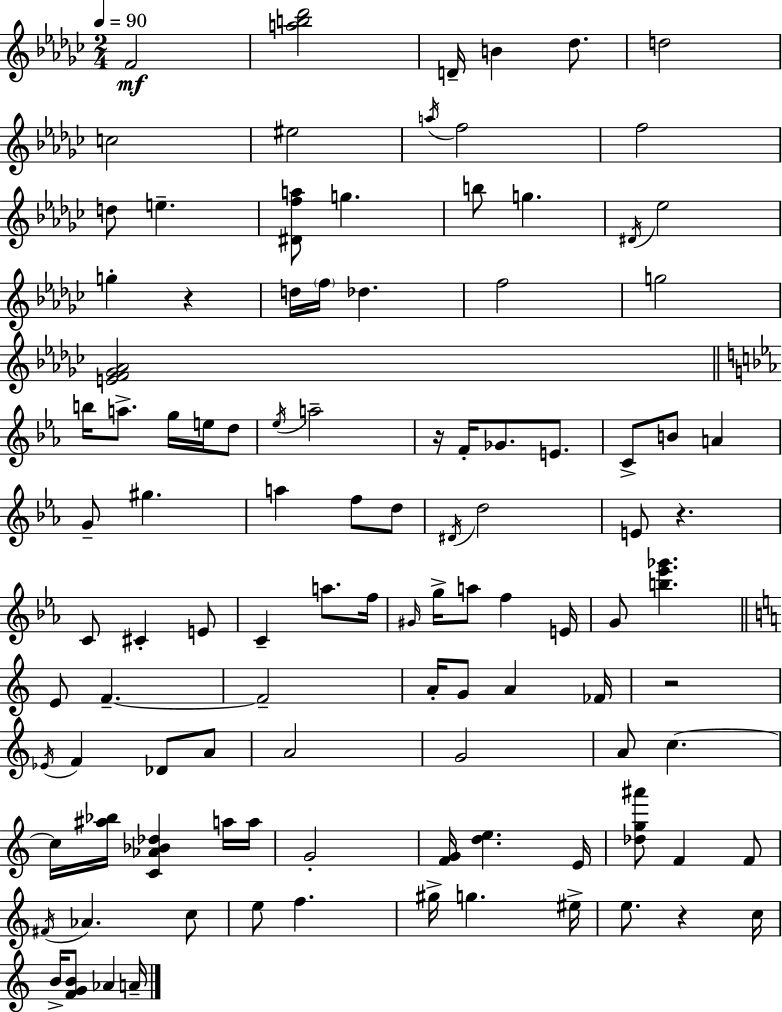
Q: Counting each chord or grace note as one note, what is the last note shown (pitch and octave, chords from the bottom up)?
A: A4